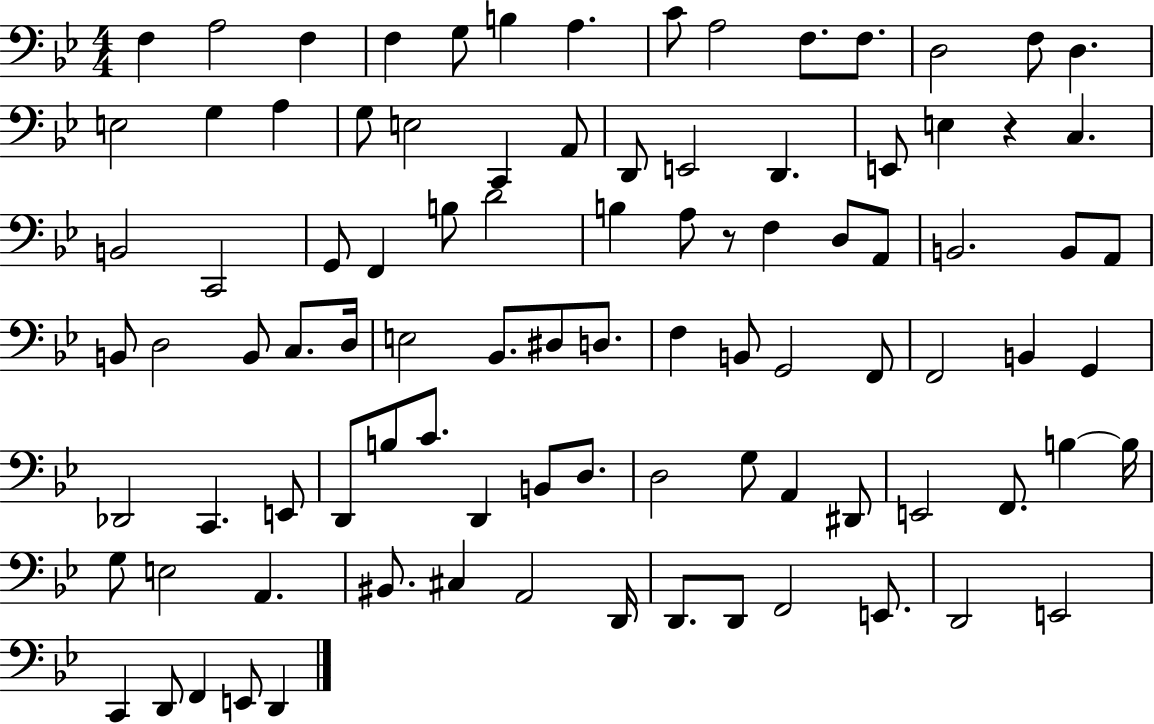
F3/q A3/h F3/q F3/q G3/e B3/q A3/q. C4/e A3/h F3/e. F3/e. D3/h F3/e D3/q. E3/h G3/q A3/q G3/e E3/h C2/q A2/e D2/e E2/h D2/q. E2/e E3/q R/q C3/q. B2/h C2/h G2/e F2/q B3/e D4/h B3/q A3/e R/e F3/q D3/e A2/e B2/h. B2/e A2/e B2/e D3/h B2/e C3/e. D3/s E3/h Bb2/e. D#3/e D3/e. F3/q B2/e G2/h F2/e F2/h B2/q G2/q Db2/h C2/q. E2/e D2/e B3/e C4/e. D2/q B2/e D3/e. D3/h G3/e A2/q D#2/e E2/h F2/e. B3/q B3/s G3/e E3/h A2/q. B#2/e. C#3/q A2/h D2/s D2/e. D2/e F2/h E2/e. D2/h E2/h C2/q D2/e F2/q E2/e D2/q